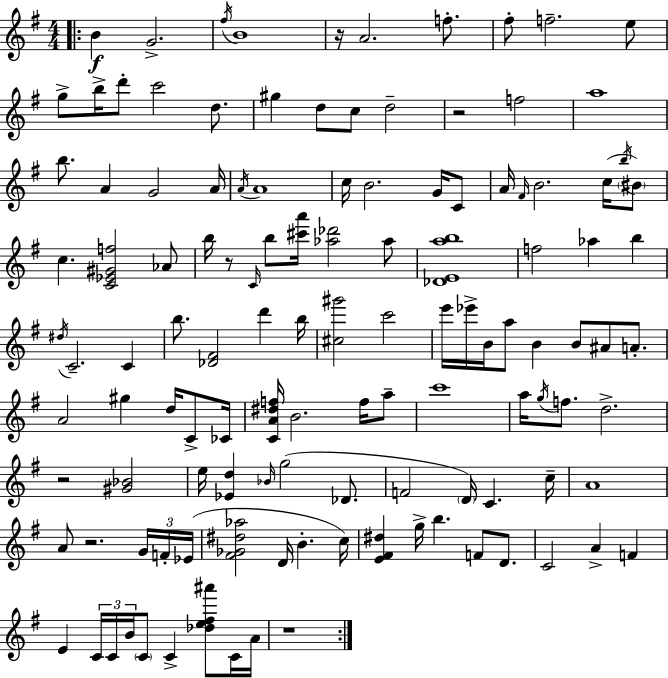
X:1
T:
M:4/4
L:1/8
K:Em
|: !f!B2 !accent!G6 | {/f/2} B8 | z/2 A6 .=f3/2 | .f !tenuto!=f6 e |
!accent!g !accent!b/2 .d' c'4 d3/2 | ^g2 d c !tenuto!d4 | z4 =f4 | a8 |
b3/2 A2 G4 A/2 | {/A/2} A8 | c/2 B6 G/2 C | A/2 {F/2} B6 (c/2 {/b/2} ^B) |
c3 [C_E^G=f]4 _A | b/2 z {C/2} b [^c'a']/2 [_a_d']4 _a | [_DEab]8 | =f4 _a2 b2 |
{/^d/2} !tenuto!C6 C2 | b3/2 [_DF]4 =d'2 b/2 | [^c^g']4 =c'4 | e'/2 !accent!_e'/2 B/2 a B2 B ^A .=A3/2 |
A4 ^g2 d/2 !accent!C _C/2 | [CA^d=f]/2 B6 =f/2 !tenuto!a | c'8 | a/2 {/g/2} =f3/2 !accent!d6 |
z4 [^G_B]4 | e/2 [_Ed]2 {_B/2} (g4 _D3/2 | =F4 D/2) C3 !tenuto!c/2 | A8 |
A z6 (3G/2 .=F/2 (_E/2 | [F_G^d_a]4 =D/2 .B3 c/2) | [EF^d]2 !accent!g/2 b3 =F =D3/2 | C4 !accent!A2 =F2 |
E2 (3C/2 C/2 B/2 C !accent!C2 [_def^a'] C/2 =A/2 | z8 :|